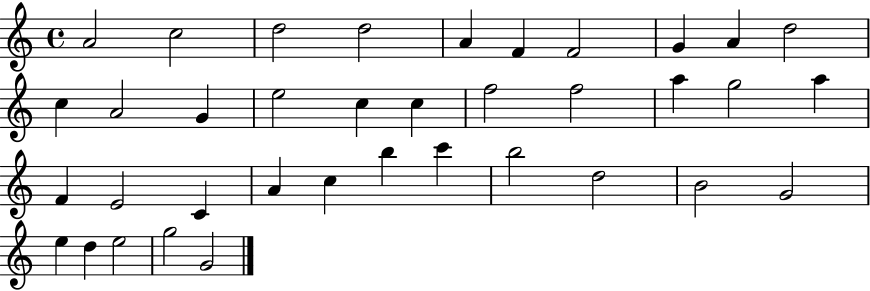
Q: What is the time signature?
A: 4/4